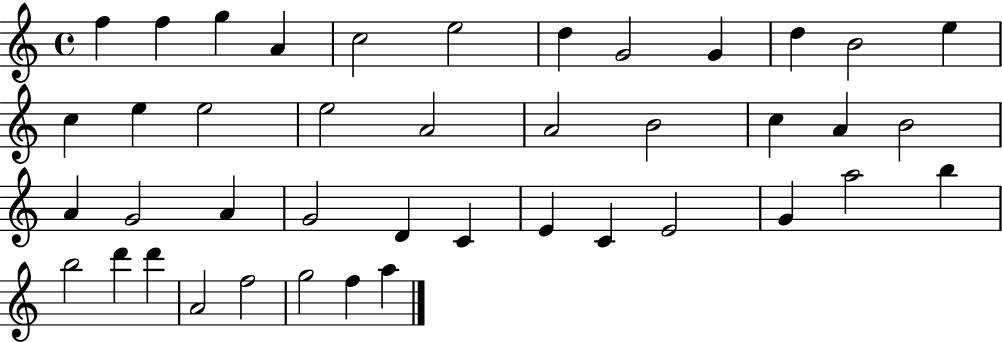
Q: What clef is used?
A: treble